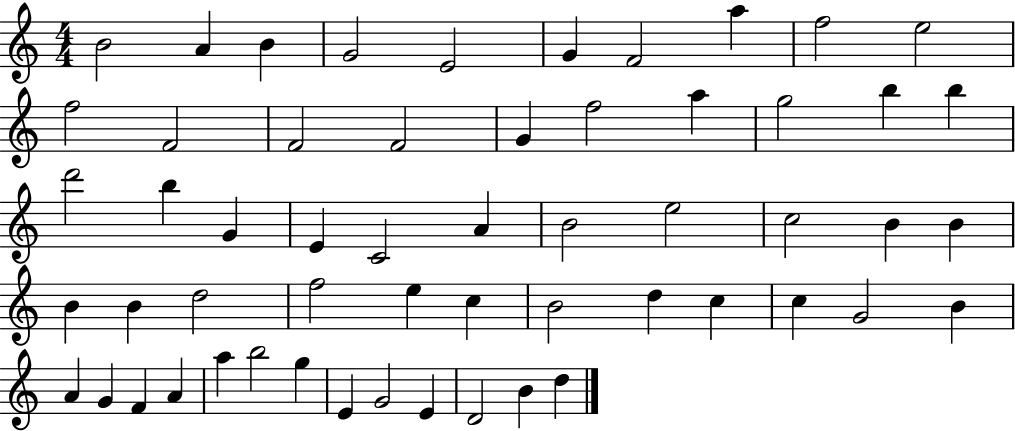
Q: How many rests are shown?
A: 0